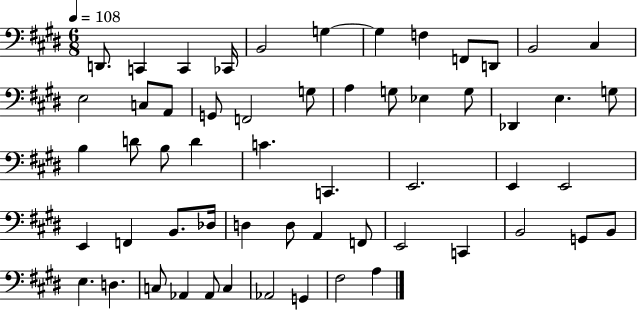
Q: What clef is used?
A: bass